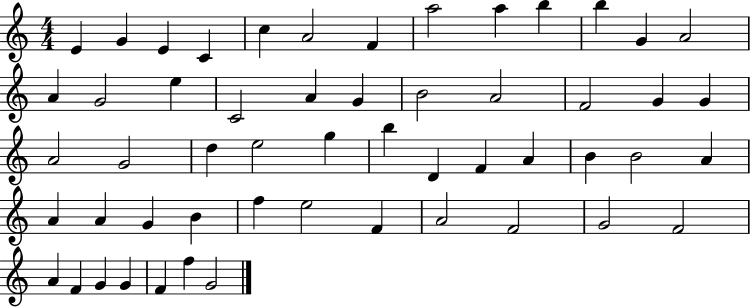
X:1
T:
M:4/4
L:1/8
K:C
E2 G2 E2 C2 | c2 A4 F2 | a4 a2 b2 | b2 G2 A4 |
A2 G4 e2 | C4 A2 G2 | B4 A4 | F4 G2 G2 |
A4 G4 | d2 e4 g2 | b2 D2 F2 A2 | B2 B4 A2 |
A2 A2 G2 B2 | f2 e4 F2 | A4 F4 | G4 F4 |
A2 F2 G2 G2 | F2 f2 G4 |]